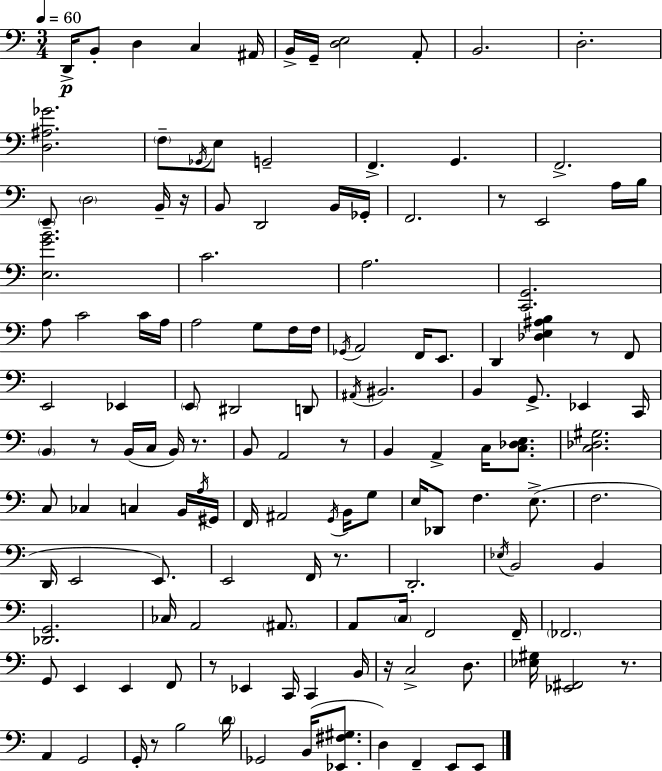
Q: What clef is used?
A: bass